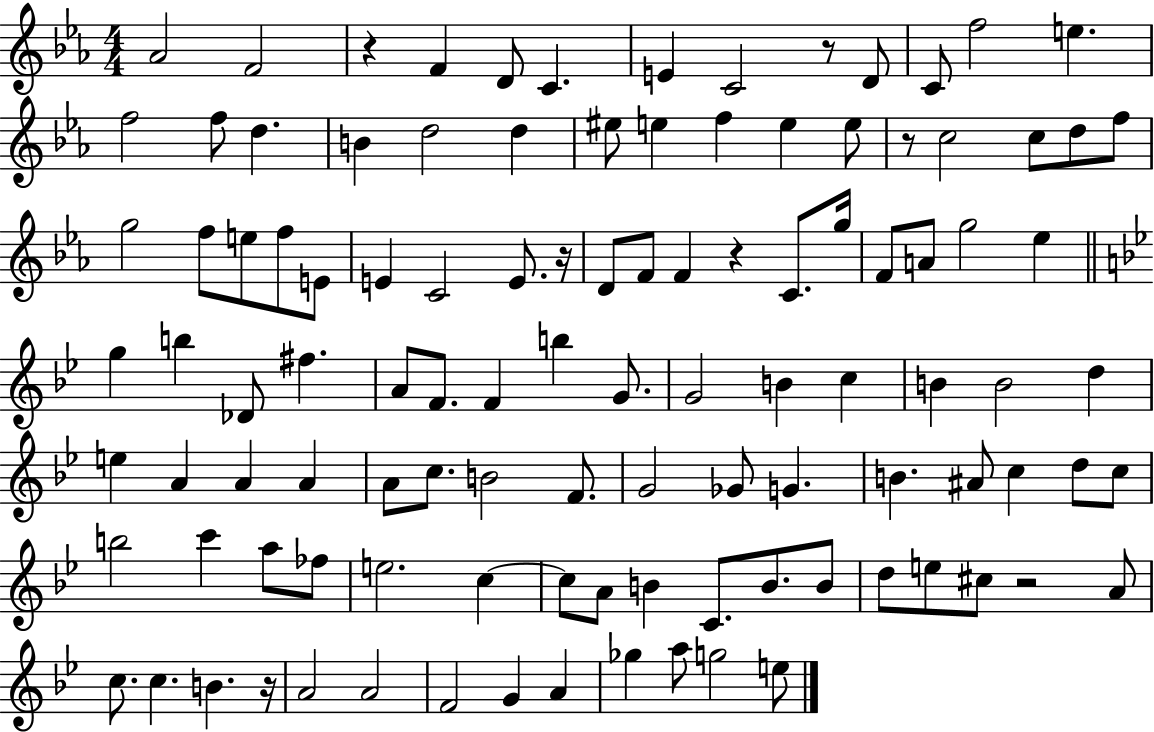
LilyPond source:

{
  \clef treble
  \numericTimeSignature
  \time 4/4
  \key ees \major
  aes'2 f'2 | r4 f'4 d'8 c'4. | e'4 c'2 r8 d'8 | c'8 f''2 e''4. | \break f''2 f''8 d''4. | b'4 d''2 d''4 | eis''8 e''4 f''4 e''4 e''8 | r8 c''2 c''8 d''8 f''8 | \break g''2 f''8 e''8 f''8 e'8 | e'4 c'2 e'8. r16 | d'8 f'8 f'4 r4 c'8. g''16 | f'8 a'8 g''2 ees''4 | \break \bar "||" \break \key bes \major g''4 b''4 des'8 fis''4. | a'8 f'8. f'4 b''4 g'8. | g'2 b'4 c''4 | b'4 b'2 d''4 | \break e''4 a'4 a'4 a'4 | a'8 c''8. b'2 f'8. | g'2 ges'8 g'4. | b'4. ais'8 c''4 d''8 c''8 | \break b''2 c'''4 a''8 fes''8 | e''2. c''4~ | c''8 a'8 b'4 c'8. b'8. b'8 | d''8 e''8 cis''8 r2 a'8 | \break c''8. c''4. b'4. r16 | a'2 a'2 | f'2 g'4 a'4 | ges''4 a''8 g''2 e''8 | \break \bar "|."
}